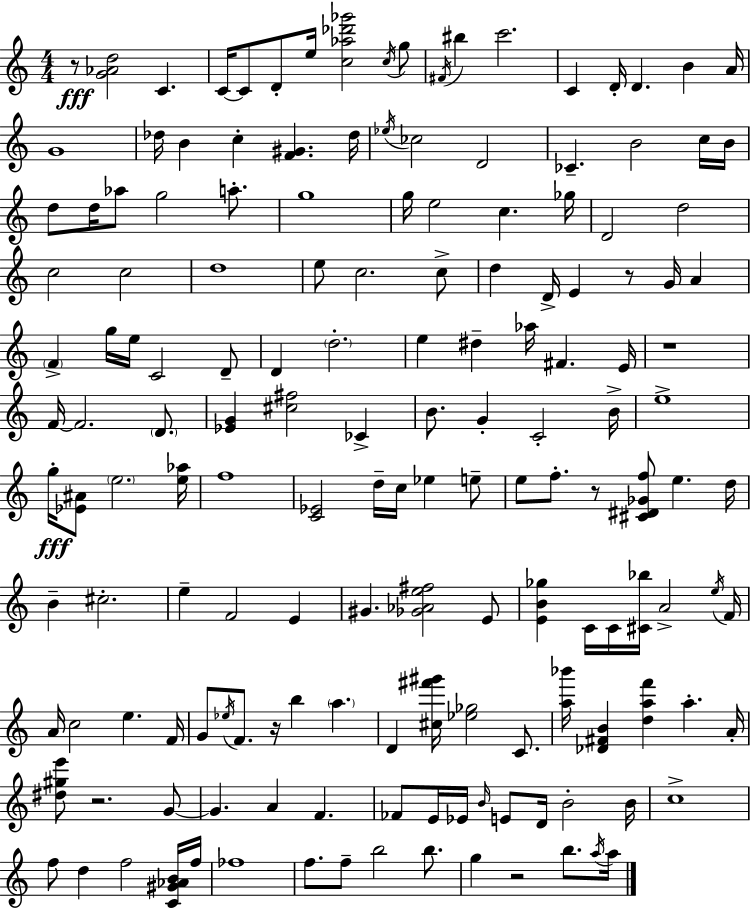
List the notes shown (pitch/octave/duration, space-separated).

R/e [G4,Ab4,D5]/h C4/q. C4/s C4/e D4/e E5/s [C5,Ab5,Db6,Gb6]/h {C5/s} G5/e {F#4/s} B#5/q C6/h. C4/q D4/s D4/q. B4/q A4/s G4/w Db5/s B4/q C5/q [F4,G#4]/q. Db5/s {Eb5/s} Cb5/h D4/h Cb4/q. B4/h C5/s B4/s D5/e D5/s Ab5/e G5/h A5/e. G5/w G5/s E5/h C5/q. Gb5/s D4/h D5/h C5/h C5/h D5/w E5/e C5/h. C5/e D5/q D4/s E4/q R/e G4/s A4/q F4/q G5/s E5/s C4/h D4/e D4/q D5/h. E5/q D#5/q Ab5/s F#4/q. E4/s R/w F4/s F4/h. D4/e. [Eb4,G4]/q [C#5,F#5]/h Cb4/q B4/e. G4/q C4/h B4/s E5/w G5/s [Eb4,A#4]/e E5/h. [E5,Ab5]/s F5/w [C4,Eb4]/h D5/s C5/s Eb5/q E5/e E5/e F5/e. R/e [C#4,D#4,Gb4,F5]/e E5/q. D5/s B4/q C#5/h. E5/q F4/h E4/q G#4/q. [Gb4,Ab4,E5,F#5]/h E4/e [E4,B4,Gb5]/q C4/s C4/s [C#4,Bb5]/s A4/h {E5/s} F4/s A4/s C5/h E5/q. F4/s G4/e {Eb5/s} F4/e. R/s B5/q A5/q. D4/q [C#5,F#6,G#6]/s [Eb5,Gb5]/h C4/e. [A5,Bb6]/s [Db4,F#4,B4]/q [D5,A5,F6]/q A5/q. A4/s [D#5,G#5,E6]/e R/h. G4/e G4/q. A4/q F4/q. Fb4/e E4/s Eb4/s {B4/s} E4/e D4/s B4/h B4/s C5/w F5/e D5/q F5/h [C4,G#4,Ab4,B4]/s F5/s Fb5/w F5/e. F5/e B5/h B5/e. G5/q R/h B5/e. {A5/s} A5/s